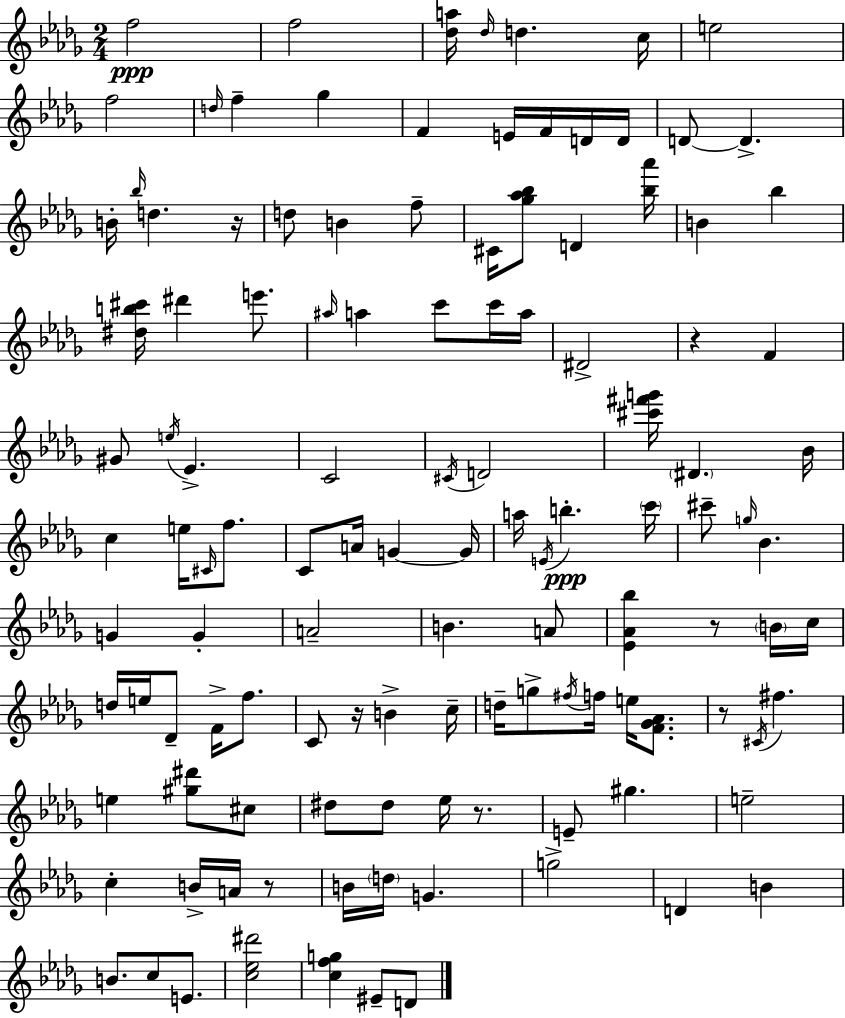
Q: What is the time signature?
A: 2/4